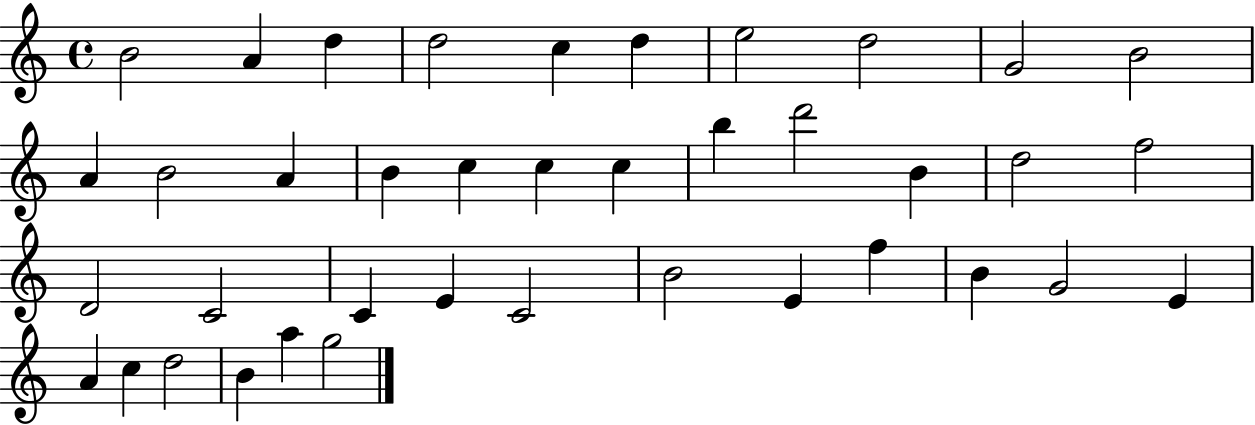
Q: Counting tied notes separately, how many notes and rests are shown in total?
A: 39